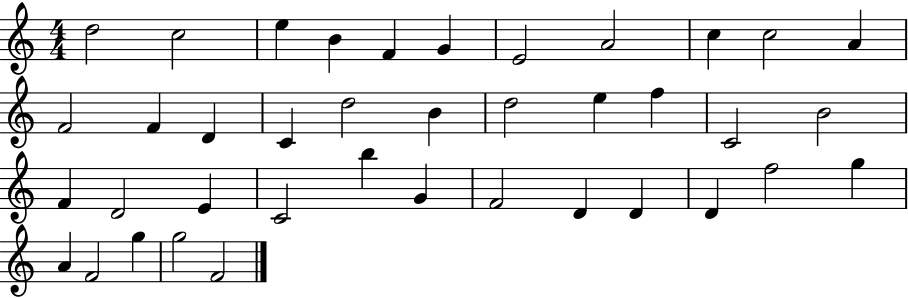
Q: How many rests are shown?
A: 0